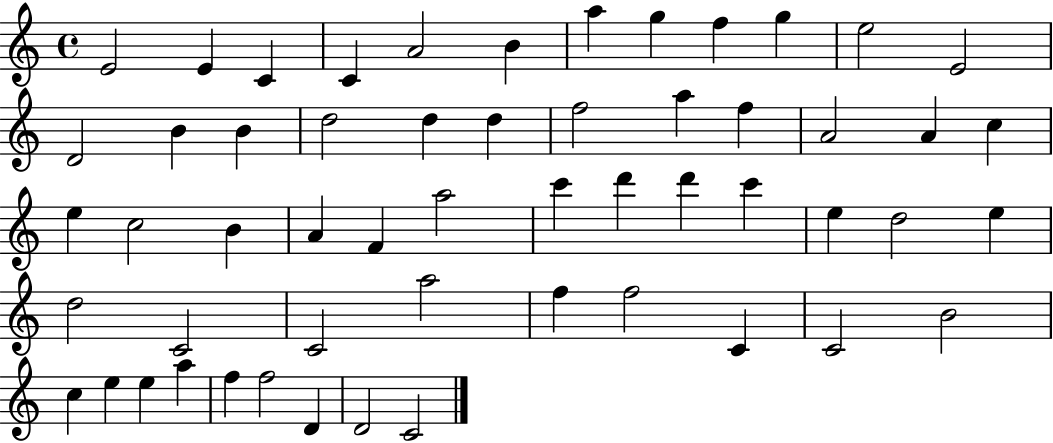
X:1
T:
M:C
L:1/8
K:C
E4 E2 C2 | C2 A4 B2 | a2 g2 f2 g2 | e4 E4 |
D4 B2 B2 | d4 d2 d2 | f4 a2 f2 | A4 A2 c2 |
e2 c4 B2 | A2 F2 a4 | c'2 d'2 d'2 c'2 | e2 d4 e2 |
d4 C4 | C4 a4 | f2 f4 C2 | C4 B4 |
c2 e2 e2 a2 | f2 f4 D2 | D4 C4 |]